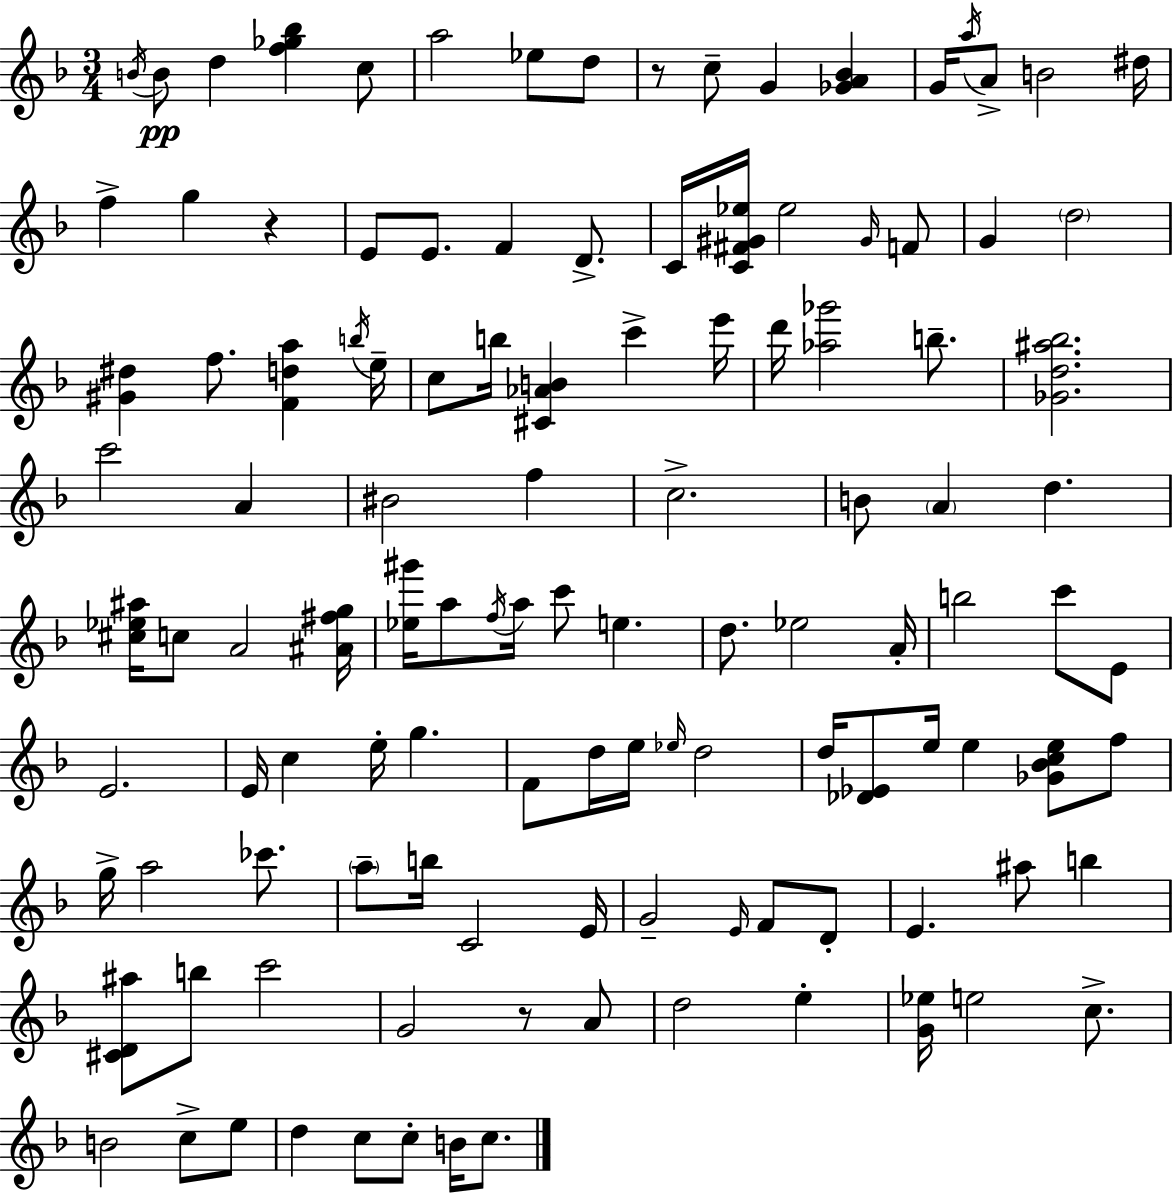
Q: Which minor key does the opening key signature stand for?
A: D minor